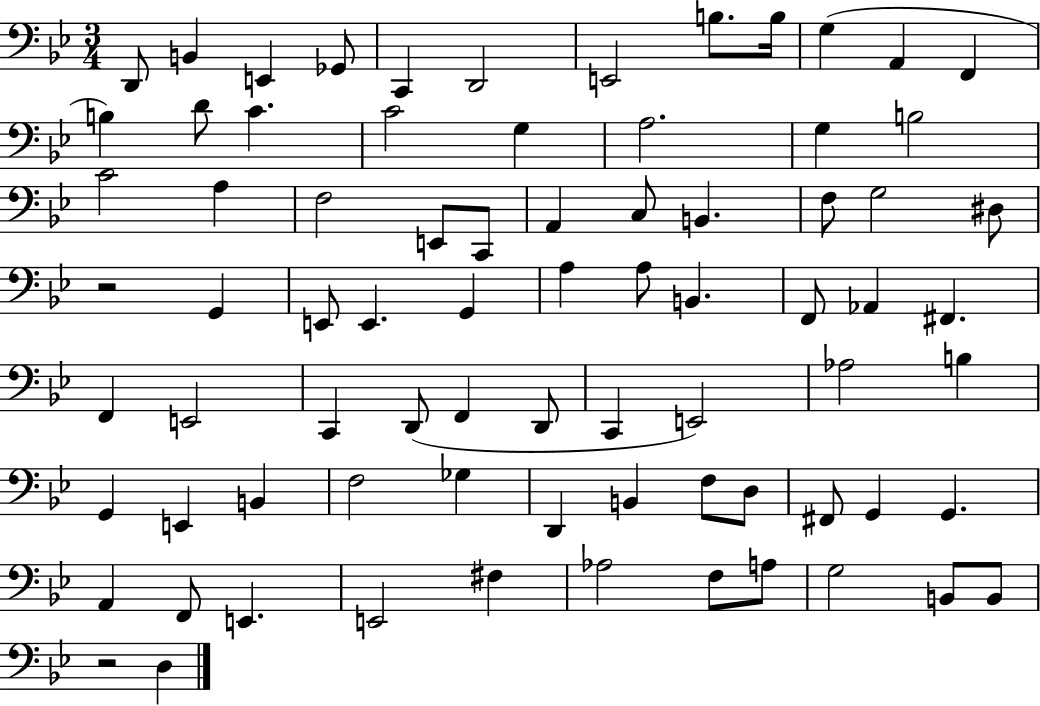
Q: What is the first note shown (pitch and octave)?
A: D2